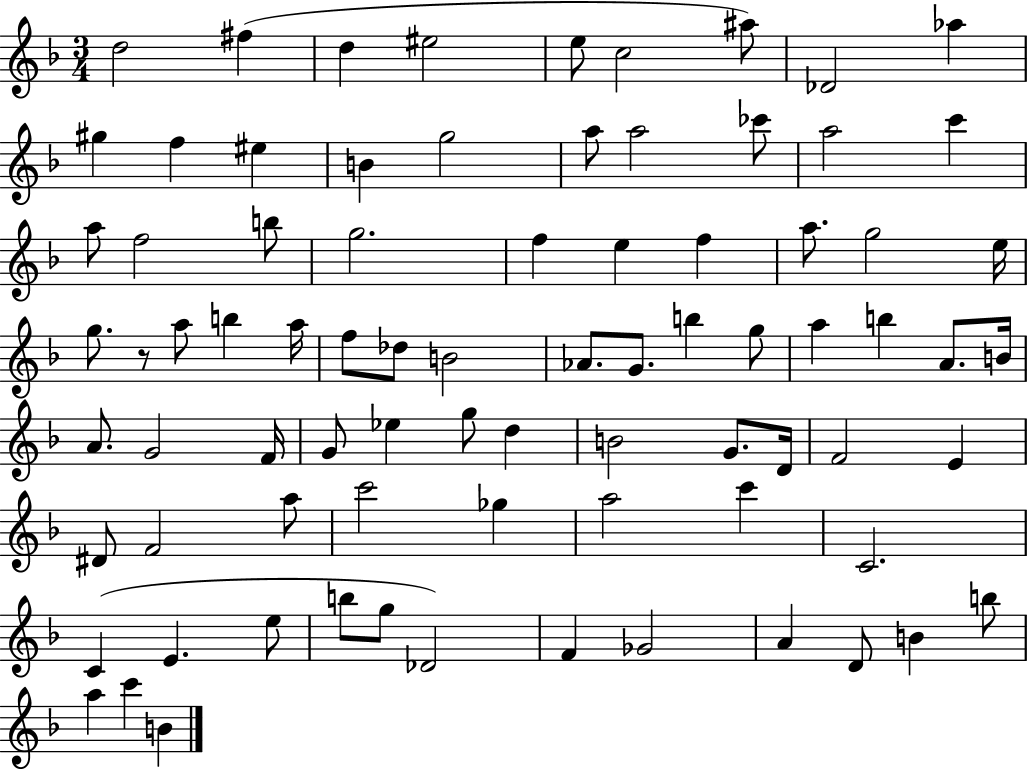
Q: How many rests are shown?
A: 1